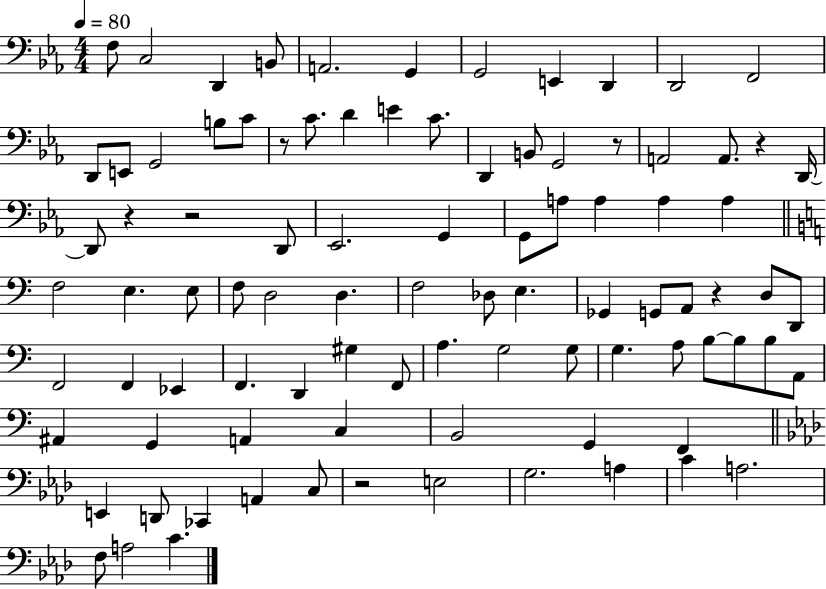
{
  \clef bass
  \numericTimeSignature
  \time 4/4
  \key ees \major
  \tempo 4 = 80
  f8 c2 d,4 b,8 | a,2. g,4 | g,2 e,4 d,4 | d,2 f,2 | \break d,8 e,8 g,2 b8 c'8 | r8 c'8. d'4 e'4 c'8. | d,4 b,8 g,2 r8 | a,2 a,8. r4 d,16~ | \break d,8 r4 r2 d,8 | ees,2. g,4 | g,8 a8 a4 a4 a4 | \bar "||" \break \key a \minor f2 e4. e8 | f8 d2 d4. | f2 des8 e4. | ges,4 g,8 a,8 r4 d8 d,8 | \break f,2 f,4 ees,4 | f,4. d,4 gis4 f,8 | a4. g2 g8 | g4. a8 b8~ b8 b8 a,8 | \break ais,4 g,4 a,4 c4 | b,2 g,4 f,4 | \bar "||" \break \key f \minor e,4 d,8 ces,4 a,4 c8 | r2 e2 | g2. a4 | c'4 a2. | \break f8 a2 c'4. | \bar "|."
}